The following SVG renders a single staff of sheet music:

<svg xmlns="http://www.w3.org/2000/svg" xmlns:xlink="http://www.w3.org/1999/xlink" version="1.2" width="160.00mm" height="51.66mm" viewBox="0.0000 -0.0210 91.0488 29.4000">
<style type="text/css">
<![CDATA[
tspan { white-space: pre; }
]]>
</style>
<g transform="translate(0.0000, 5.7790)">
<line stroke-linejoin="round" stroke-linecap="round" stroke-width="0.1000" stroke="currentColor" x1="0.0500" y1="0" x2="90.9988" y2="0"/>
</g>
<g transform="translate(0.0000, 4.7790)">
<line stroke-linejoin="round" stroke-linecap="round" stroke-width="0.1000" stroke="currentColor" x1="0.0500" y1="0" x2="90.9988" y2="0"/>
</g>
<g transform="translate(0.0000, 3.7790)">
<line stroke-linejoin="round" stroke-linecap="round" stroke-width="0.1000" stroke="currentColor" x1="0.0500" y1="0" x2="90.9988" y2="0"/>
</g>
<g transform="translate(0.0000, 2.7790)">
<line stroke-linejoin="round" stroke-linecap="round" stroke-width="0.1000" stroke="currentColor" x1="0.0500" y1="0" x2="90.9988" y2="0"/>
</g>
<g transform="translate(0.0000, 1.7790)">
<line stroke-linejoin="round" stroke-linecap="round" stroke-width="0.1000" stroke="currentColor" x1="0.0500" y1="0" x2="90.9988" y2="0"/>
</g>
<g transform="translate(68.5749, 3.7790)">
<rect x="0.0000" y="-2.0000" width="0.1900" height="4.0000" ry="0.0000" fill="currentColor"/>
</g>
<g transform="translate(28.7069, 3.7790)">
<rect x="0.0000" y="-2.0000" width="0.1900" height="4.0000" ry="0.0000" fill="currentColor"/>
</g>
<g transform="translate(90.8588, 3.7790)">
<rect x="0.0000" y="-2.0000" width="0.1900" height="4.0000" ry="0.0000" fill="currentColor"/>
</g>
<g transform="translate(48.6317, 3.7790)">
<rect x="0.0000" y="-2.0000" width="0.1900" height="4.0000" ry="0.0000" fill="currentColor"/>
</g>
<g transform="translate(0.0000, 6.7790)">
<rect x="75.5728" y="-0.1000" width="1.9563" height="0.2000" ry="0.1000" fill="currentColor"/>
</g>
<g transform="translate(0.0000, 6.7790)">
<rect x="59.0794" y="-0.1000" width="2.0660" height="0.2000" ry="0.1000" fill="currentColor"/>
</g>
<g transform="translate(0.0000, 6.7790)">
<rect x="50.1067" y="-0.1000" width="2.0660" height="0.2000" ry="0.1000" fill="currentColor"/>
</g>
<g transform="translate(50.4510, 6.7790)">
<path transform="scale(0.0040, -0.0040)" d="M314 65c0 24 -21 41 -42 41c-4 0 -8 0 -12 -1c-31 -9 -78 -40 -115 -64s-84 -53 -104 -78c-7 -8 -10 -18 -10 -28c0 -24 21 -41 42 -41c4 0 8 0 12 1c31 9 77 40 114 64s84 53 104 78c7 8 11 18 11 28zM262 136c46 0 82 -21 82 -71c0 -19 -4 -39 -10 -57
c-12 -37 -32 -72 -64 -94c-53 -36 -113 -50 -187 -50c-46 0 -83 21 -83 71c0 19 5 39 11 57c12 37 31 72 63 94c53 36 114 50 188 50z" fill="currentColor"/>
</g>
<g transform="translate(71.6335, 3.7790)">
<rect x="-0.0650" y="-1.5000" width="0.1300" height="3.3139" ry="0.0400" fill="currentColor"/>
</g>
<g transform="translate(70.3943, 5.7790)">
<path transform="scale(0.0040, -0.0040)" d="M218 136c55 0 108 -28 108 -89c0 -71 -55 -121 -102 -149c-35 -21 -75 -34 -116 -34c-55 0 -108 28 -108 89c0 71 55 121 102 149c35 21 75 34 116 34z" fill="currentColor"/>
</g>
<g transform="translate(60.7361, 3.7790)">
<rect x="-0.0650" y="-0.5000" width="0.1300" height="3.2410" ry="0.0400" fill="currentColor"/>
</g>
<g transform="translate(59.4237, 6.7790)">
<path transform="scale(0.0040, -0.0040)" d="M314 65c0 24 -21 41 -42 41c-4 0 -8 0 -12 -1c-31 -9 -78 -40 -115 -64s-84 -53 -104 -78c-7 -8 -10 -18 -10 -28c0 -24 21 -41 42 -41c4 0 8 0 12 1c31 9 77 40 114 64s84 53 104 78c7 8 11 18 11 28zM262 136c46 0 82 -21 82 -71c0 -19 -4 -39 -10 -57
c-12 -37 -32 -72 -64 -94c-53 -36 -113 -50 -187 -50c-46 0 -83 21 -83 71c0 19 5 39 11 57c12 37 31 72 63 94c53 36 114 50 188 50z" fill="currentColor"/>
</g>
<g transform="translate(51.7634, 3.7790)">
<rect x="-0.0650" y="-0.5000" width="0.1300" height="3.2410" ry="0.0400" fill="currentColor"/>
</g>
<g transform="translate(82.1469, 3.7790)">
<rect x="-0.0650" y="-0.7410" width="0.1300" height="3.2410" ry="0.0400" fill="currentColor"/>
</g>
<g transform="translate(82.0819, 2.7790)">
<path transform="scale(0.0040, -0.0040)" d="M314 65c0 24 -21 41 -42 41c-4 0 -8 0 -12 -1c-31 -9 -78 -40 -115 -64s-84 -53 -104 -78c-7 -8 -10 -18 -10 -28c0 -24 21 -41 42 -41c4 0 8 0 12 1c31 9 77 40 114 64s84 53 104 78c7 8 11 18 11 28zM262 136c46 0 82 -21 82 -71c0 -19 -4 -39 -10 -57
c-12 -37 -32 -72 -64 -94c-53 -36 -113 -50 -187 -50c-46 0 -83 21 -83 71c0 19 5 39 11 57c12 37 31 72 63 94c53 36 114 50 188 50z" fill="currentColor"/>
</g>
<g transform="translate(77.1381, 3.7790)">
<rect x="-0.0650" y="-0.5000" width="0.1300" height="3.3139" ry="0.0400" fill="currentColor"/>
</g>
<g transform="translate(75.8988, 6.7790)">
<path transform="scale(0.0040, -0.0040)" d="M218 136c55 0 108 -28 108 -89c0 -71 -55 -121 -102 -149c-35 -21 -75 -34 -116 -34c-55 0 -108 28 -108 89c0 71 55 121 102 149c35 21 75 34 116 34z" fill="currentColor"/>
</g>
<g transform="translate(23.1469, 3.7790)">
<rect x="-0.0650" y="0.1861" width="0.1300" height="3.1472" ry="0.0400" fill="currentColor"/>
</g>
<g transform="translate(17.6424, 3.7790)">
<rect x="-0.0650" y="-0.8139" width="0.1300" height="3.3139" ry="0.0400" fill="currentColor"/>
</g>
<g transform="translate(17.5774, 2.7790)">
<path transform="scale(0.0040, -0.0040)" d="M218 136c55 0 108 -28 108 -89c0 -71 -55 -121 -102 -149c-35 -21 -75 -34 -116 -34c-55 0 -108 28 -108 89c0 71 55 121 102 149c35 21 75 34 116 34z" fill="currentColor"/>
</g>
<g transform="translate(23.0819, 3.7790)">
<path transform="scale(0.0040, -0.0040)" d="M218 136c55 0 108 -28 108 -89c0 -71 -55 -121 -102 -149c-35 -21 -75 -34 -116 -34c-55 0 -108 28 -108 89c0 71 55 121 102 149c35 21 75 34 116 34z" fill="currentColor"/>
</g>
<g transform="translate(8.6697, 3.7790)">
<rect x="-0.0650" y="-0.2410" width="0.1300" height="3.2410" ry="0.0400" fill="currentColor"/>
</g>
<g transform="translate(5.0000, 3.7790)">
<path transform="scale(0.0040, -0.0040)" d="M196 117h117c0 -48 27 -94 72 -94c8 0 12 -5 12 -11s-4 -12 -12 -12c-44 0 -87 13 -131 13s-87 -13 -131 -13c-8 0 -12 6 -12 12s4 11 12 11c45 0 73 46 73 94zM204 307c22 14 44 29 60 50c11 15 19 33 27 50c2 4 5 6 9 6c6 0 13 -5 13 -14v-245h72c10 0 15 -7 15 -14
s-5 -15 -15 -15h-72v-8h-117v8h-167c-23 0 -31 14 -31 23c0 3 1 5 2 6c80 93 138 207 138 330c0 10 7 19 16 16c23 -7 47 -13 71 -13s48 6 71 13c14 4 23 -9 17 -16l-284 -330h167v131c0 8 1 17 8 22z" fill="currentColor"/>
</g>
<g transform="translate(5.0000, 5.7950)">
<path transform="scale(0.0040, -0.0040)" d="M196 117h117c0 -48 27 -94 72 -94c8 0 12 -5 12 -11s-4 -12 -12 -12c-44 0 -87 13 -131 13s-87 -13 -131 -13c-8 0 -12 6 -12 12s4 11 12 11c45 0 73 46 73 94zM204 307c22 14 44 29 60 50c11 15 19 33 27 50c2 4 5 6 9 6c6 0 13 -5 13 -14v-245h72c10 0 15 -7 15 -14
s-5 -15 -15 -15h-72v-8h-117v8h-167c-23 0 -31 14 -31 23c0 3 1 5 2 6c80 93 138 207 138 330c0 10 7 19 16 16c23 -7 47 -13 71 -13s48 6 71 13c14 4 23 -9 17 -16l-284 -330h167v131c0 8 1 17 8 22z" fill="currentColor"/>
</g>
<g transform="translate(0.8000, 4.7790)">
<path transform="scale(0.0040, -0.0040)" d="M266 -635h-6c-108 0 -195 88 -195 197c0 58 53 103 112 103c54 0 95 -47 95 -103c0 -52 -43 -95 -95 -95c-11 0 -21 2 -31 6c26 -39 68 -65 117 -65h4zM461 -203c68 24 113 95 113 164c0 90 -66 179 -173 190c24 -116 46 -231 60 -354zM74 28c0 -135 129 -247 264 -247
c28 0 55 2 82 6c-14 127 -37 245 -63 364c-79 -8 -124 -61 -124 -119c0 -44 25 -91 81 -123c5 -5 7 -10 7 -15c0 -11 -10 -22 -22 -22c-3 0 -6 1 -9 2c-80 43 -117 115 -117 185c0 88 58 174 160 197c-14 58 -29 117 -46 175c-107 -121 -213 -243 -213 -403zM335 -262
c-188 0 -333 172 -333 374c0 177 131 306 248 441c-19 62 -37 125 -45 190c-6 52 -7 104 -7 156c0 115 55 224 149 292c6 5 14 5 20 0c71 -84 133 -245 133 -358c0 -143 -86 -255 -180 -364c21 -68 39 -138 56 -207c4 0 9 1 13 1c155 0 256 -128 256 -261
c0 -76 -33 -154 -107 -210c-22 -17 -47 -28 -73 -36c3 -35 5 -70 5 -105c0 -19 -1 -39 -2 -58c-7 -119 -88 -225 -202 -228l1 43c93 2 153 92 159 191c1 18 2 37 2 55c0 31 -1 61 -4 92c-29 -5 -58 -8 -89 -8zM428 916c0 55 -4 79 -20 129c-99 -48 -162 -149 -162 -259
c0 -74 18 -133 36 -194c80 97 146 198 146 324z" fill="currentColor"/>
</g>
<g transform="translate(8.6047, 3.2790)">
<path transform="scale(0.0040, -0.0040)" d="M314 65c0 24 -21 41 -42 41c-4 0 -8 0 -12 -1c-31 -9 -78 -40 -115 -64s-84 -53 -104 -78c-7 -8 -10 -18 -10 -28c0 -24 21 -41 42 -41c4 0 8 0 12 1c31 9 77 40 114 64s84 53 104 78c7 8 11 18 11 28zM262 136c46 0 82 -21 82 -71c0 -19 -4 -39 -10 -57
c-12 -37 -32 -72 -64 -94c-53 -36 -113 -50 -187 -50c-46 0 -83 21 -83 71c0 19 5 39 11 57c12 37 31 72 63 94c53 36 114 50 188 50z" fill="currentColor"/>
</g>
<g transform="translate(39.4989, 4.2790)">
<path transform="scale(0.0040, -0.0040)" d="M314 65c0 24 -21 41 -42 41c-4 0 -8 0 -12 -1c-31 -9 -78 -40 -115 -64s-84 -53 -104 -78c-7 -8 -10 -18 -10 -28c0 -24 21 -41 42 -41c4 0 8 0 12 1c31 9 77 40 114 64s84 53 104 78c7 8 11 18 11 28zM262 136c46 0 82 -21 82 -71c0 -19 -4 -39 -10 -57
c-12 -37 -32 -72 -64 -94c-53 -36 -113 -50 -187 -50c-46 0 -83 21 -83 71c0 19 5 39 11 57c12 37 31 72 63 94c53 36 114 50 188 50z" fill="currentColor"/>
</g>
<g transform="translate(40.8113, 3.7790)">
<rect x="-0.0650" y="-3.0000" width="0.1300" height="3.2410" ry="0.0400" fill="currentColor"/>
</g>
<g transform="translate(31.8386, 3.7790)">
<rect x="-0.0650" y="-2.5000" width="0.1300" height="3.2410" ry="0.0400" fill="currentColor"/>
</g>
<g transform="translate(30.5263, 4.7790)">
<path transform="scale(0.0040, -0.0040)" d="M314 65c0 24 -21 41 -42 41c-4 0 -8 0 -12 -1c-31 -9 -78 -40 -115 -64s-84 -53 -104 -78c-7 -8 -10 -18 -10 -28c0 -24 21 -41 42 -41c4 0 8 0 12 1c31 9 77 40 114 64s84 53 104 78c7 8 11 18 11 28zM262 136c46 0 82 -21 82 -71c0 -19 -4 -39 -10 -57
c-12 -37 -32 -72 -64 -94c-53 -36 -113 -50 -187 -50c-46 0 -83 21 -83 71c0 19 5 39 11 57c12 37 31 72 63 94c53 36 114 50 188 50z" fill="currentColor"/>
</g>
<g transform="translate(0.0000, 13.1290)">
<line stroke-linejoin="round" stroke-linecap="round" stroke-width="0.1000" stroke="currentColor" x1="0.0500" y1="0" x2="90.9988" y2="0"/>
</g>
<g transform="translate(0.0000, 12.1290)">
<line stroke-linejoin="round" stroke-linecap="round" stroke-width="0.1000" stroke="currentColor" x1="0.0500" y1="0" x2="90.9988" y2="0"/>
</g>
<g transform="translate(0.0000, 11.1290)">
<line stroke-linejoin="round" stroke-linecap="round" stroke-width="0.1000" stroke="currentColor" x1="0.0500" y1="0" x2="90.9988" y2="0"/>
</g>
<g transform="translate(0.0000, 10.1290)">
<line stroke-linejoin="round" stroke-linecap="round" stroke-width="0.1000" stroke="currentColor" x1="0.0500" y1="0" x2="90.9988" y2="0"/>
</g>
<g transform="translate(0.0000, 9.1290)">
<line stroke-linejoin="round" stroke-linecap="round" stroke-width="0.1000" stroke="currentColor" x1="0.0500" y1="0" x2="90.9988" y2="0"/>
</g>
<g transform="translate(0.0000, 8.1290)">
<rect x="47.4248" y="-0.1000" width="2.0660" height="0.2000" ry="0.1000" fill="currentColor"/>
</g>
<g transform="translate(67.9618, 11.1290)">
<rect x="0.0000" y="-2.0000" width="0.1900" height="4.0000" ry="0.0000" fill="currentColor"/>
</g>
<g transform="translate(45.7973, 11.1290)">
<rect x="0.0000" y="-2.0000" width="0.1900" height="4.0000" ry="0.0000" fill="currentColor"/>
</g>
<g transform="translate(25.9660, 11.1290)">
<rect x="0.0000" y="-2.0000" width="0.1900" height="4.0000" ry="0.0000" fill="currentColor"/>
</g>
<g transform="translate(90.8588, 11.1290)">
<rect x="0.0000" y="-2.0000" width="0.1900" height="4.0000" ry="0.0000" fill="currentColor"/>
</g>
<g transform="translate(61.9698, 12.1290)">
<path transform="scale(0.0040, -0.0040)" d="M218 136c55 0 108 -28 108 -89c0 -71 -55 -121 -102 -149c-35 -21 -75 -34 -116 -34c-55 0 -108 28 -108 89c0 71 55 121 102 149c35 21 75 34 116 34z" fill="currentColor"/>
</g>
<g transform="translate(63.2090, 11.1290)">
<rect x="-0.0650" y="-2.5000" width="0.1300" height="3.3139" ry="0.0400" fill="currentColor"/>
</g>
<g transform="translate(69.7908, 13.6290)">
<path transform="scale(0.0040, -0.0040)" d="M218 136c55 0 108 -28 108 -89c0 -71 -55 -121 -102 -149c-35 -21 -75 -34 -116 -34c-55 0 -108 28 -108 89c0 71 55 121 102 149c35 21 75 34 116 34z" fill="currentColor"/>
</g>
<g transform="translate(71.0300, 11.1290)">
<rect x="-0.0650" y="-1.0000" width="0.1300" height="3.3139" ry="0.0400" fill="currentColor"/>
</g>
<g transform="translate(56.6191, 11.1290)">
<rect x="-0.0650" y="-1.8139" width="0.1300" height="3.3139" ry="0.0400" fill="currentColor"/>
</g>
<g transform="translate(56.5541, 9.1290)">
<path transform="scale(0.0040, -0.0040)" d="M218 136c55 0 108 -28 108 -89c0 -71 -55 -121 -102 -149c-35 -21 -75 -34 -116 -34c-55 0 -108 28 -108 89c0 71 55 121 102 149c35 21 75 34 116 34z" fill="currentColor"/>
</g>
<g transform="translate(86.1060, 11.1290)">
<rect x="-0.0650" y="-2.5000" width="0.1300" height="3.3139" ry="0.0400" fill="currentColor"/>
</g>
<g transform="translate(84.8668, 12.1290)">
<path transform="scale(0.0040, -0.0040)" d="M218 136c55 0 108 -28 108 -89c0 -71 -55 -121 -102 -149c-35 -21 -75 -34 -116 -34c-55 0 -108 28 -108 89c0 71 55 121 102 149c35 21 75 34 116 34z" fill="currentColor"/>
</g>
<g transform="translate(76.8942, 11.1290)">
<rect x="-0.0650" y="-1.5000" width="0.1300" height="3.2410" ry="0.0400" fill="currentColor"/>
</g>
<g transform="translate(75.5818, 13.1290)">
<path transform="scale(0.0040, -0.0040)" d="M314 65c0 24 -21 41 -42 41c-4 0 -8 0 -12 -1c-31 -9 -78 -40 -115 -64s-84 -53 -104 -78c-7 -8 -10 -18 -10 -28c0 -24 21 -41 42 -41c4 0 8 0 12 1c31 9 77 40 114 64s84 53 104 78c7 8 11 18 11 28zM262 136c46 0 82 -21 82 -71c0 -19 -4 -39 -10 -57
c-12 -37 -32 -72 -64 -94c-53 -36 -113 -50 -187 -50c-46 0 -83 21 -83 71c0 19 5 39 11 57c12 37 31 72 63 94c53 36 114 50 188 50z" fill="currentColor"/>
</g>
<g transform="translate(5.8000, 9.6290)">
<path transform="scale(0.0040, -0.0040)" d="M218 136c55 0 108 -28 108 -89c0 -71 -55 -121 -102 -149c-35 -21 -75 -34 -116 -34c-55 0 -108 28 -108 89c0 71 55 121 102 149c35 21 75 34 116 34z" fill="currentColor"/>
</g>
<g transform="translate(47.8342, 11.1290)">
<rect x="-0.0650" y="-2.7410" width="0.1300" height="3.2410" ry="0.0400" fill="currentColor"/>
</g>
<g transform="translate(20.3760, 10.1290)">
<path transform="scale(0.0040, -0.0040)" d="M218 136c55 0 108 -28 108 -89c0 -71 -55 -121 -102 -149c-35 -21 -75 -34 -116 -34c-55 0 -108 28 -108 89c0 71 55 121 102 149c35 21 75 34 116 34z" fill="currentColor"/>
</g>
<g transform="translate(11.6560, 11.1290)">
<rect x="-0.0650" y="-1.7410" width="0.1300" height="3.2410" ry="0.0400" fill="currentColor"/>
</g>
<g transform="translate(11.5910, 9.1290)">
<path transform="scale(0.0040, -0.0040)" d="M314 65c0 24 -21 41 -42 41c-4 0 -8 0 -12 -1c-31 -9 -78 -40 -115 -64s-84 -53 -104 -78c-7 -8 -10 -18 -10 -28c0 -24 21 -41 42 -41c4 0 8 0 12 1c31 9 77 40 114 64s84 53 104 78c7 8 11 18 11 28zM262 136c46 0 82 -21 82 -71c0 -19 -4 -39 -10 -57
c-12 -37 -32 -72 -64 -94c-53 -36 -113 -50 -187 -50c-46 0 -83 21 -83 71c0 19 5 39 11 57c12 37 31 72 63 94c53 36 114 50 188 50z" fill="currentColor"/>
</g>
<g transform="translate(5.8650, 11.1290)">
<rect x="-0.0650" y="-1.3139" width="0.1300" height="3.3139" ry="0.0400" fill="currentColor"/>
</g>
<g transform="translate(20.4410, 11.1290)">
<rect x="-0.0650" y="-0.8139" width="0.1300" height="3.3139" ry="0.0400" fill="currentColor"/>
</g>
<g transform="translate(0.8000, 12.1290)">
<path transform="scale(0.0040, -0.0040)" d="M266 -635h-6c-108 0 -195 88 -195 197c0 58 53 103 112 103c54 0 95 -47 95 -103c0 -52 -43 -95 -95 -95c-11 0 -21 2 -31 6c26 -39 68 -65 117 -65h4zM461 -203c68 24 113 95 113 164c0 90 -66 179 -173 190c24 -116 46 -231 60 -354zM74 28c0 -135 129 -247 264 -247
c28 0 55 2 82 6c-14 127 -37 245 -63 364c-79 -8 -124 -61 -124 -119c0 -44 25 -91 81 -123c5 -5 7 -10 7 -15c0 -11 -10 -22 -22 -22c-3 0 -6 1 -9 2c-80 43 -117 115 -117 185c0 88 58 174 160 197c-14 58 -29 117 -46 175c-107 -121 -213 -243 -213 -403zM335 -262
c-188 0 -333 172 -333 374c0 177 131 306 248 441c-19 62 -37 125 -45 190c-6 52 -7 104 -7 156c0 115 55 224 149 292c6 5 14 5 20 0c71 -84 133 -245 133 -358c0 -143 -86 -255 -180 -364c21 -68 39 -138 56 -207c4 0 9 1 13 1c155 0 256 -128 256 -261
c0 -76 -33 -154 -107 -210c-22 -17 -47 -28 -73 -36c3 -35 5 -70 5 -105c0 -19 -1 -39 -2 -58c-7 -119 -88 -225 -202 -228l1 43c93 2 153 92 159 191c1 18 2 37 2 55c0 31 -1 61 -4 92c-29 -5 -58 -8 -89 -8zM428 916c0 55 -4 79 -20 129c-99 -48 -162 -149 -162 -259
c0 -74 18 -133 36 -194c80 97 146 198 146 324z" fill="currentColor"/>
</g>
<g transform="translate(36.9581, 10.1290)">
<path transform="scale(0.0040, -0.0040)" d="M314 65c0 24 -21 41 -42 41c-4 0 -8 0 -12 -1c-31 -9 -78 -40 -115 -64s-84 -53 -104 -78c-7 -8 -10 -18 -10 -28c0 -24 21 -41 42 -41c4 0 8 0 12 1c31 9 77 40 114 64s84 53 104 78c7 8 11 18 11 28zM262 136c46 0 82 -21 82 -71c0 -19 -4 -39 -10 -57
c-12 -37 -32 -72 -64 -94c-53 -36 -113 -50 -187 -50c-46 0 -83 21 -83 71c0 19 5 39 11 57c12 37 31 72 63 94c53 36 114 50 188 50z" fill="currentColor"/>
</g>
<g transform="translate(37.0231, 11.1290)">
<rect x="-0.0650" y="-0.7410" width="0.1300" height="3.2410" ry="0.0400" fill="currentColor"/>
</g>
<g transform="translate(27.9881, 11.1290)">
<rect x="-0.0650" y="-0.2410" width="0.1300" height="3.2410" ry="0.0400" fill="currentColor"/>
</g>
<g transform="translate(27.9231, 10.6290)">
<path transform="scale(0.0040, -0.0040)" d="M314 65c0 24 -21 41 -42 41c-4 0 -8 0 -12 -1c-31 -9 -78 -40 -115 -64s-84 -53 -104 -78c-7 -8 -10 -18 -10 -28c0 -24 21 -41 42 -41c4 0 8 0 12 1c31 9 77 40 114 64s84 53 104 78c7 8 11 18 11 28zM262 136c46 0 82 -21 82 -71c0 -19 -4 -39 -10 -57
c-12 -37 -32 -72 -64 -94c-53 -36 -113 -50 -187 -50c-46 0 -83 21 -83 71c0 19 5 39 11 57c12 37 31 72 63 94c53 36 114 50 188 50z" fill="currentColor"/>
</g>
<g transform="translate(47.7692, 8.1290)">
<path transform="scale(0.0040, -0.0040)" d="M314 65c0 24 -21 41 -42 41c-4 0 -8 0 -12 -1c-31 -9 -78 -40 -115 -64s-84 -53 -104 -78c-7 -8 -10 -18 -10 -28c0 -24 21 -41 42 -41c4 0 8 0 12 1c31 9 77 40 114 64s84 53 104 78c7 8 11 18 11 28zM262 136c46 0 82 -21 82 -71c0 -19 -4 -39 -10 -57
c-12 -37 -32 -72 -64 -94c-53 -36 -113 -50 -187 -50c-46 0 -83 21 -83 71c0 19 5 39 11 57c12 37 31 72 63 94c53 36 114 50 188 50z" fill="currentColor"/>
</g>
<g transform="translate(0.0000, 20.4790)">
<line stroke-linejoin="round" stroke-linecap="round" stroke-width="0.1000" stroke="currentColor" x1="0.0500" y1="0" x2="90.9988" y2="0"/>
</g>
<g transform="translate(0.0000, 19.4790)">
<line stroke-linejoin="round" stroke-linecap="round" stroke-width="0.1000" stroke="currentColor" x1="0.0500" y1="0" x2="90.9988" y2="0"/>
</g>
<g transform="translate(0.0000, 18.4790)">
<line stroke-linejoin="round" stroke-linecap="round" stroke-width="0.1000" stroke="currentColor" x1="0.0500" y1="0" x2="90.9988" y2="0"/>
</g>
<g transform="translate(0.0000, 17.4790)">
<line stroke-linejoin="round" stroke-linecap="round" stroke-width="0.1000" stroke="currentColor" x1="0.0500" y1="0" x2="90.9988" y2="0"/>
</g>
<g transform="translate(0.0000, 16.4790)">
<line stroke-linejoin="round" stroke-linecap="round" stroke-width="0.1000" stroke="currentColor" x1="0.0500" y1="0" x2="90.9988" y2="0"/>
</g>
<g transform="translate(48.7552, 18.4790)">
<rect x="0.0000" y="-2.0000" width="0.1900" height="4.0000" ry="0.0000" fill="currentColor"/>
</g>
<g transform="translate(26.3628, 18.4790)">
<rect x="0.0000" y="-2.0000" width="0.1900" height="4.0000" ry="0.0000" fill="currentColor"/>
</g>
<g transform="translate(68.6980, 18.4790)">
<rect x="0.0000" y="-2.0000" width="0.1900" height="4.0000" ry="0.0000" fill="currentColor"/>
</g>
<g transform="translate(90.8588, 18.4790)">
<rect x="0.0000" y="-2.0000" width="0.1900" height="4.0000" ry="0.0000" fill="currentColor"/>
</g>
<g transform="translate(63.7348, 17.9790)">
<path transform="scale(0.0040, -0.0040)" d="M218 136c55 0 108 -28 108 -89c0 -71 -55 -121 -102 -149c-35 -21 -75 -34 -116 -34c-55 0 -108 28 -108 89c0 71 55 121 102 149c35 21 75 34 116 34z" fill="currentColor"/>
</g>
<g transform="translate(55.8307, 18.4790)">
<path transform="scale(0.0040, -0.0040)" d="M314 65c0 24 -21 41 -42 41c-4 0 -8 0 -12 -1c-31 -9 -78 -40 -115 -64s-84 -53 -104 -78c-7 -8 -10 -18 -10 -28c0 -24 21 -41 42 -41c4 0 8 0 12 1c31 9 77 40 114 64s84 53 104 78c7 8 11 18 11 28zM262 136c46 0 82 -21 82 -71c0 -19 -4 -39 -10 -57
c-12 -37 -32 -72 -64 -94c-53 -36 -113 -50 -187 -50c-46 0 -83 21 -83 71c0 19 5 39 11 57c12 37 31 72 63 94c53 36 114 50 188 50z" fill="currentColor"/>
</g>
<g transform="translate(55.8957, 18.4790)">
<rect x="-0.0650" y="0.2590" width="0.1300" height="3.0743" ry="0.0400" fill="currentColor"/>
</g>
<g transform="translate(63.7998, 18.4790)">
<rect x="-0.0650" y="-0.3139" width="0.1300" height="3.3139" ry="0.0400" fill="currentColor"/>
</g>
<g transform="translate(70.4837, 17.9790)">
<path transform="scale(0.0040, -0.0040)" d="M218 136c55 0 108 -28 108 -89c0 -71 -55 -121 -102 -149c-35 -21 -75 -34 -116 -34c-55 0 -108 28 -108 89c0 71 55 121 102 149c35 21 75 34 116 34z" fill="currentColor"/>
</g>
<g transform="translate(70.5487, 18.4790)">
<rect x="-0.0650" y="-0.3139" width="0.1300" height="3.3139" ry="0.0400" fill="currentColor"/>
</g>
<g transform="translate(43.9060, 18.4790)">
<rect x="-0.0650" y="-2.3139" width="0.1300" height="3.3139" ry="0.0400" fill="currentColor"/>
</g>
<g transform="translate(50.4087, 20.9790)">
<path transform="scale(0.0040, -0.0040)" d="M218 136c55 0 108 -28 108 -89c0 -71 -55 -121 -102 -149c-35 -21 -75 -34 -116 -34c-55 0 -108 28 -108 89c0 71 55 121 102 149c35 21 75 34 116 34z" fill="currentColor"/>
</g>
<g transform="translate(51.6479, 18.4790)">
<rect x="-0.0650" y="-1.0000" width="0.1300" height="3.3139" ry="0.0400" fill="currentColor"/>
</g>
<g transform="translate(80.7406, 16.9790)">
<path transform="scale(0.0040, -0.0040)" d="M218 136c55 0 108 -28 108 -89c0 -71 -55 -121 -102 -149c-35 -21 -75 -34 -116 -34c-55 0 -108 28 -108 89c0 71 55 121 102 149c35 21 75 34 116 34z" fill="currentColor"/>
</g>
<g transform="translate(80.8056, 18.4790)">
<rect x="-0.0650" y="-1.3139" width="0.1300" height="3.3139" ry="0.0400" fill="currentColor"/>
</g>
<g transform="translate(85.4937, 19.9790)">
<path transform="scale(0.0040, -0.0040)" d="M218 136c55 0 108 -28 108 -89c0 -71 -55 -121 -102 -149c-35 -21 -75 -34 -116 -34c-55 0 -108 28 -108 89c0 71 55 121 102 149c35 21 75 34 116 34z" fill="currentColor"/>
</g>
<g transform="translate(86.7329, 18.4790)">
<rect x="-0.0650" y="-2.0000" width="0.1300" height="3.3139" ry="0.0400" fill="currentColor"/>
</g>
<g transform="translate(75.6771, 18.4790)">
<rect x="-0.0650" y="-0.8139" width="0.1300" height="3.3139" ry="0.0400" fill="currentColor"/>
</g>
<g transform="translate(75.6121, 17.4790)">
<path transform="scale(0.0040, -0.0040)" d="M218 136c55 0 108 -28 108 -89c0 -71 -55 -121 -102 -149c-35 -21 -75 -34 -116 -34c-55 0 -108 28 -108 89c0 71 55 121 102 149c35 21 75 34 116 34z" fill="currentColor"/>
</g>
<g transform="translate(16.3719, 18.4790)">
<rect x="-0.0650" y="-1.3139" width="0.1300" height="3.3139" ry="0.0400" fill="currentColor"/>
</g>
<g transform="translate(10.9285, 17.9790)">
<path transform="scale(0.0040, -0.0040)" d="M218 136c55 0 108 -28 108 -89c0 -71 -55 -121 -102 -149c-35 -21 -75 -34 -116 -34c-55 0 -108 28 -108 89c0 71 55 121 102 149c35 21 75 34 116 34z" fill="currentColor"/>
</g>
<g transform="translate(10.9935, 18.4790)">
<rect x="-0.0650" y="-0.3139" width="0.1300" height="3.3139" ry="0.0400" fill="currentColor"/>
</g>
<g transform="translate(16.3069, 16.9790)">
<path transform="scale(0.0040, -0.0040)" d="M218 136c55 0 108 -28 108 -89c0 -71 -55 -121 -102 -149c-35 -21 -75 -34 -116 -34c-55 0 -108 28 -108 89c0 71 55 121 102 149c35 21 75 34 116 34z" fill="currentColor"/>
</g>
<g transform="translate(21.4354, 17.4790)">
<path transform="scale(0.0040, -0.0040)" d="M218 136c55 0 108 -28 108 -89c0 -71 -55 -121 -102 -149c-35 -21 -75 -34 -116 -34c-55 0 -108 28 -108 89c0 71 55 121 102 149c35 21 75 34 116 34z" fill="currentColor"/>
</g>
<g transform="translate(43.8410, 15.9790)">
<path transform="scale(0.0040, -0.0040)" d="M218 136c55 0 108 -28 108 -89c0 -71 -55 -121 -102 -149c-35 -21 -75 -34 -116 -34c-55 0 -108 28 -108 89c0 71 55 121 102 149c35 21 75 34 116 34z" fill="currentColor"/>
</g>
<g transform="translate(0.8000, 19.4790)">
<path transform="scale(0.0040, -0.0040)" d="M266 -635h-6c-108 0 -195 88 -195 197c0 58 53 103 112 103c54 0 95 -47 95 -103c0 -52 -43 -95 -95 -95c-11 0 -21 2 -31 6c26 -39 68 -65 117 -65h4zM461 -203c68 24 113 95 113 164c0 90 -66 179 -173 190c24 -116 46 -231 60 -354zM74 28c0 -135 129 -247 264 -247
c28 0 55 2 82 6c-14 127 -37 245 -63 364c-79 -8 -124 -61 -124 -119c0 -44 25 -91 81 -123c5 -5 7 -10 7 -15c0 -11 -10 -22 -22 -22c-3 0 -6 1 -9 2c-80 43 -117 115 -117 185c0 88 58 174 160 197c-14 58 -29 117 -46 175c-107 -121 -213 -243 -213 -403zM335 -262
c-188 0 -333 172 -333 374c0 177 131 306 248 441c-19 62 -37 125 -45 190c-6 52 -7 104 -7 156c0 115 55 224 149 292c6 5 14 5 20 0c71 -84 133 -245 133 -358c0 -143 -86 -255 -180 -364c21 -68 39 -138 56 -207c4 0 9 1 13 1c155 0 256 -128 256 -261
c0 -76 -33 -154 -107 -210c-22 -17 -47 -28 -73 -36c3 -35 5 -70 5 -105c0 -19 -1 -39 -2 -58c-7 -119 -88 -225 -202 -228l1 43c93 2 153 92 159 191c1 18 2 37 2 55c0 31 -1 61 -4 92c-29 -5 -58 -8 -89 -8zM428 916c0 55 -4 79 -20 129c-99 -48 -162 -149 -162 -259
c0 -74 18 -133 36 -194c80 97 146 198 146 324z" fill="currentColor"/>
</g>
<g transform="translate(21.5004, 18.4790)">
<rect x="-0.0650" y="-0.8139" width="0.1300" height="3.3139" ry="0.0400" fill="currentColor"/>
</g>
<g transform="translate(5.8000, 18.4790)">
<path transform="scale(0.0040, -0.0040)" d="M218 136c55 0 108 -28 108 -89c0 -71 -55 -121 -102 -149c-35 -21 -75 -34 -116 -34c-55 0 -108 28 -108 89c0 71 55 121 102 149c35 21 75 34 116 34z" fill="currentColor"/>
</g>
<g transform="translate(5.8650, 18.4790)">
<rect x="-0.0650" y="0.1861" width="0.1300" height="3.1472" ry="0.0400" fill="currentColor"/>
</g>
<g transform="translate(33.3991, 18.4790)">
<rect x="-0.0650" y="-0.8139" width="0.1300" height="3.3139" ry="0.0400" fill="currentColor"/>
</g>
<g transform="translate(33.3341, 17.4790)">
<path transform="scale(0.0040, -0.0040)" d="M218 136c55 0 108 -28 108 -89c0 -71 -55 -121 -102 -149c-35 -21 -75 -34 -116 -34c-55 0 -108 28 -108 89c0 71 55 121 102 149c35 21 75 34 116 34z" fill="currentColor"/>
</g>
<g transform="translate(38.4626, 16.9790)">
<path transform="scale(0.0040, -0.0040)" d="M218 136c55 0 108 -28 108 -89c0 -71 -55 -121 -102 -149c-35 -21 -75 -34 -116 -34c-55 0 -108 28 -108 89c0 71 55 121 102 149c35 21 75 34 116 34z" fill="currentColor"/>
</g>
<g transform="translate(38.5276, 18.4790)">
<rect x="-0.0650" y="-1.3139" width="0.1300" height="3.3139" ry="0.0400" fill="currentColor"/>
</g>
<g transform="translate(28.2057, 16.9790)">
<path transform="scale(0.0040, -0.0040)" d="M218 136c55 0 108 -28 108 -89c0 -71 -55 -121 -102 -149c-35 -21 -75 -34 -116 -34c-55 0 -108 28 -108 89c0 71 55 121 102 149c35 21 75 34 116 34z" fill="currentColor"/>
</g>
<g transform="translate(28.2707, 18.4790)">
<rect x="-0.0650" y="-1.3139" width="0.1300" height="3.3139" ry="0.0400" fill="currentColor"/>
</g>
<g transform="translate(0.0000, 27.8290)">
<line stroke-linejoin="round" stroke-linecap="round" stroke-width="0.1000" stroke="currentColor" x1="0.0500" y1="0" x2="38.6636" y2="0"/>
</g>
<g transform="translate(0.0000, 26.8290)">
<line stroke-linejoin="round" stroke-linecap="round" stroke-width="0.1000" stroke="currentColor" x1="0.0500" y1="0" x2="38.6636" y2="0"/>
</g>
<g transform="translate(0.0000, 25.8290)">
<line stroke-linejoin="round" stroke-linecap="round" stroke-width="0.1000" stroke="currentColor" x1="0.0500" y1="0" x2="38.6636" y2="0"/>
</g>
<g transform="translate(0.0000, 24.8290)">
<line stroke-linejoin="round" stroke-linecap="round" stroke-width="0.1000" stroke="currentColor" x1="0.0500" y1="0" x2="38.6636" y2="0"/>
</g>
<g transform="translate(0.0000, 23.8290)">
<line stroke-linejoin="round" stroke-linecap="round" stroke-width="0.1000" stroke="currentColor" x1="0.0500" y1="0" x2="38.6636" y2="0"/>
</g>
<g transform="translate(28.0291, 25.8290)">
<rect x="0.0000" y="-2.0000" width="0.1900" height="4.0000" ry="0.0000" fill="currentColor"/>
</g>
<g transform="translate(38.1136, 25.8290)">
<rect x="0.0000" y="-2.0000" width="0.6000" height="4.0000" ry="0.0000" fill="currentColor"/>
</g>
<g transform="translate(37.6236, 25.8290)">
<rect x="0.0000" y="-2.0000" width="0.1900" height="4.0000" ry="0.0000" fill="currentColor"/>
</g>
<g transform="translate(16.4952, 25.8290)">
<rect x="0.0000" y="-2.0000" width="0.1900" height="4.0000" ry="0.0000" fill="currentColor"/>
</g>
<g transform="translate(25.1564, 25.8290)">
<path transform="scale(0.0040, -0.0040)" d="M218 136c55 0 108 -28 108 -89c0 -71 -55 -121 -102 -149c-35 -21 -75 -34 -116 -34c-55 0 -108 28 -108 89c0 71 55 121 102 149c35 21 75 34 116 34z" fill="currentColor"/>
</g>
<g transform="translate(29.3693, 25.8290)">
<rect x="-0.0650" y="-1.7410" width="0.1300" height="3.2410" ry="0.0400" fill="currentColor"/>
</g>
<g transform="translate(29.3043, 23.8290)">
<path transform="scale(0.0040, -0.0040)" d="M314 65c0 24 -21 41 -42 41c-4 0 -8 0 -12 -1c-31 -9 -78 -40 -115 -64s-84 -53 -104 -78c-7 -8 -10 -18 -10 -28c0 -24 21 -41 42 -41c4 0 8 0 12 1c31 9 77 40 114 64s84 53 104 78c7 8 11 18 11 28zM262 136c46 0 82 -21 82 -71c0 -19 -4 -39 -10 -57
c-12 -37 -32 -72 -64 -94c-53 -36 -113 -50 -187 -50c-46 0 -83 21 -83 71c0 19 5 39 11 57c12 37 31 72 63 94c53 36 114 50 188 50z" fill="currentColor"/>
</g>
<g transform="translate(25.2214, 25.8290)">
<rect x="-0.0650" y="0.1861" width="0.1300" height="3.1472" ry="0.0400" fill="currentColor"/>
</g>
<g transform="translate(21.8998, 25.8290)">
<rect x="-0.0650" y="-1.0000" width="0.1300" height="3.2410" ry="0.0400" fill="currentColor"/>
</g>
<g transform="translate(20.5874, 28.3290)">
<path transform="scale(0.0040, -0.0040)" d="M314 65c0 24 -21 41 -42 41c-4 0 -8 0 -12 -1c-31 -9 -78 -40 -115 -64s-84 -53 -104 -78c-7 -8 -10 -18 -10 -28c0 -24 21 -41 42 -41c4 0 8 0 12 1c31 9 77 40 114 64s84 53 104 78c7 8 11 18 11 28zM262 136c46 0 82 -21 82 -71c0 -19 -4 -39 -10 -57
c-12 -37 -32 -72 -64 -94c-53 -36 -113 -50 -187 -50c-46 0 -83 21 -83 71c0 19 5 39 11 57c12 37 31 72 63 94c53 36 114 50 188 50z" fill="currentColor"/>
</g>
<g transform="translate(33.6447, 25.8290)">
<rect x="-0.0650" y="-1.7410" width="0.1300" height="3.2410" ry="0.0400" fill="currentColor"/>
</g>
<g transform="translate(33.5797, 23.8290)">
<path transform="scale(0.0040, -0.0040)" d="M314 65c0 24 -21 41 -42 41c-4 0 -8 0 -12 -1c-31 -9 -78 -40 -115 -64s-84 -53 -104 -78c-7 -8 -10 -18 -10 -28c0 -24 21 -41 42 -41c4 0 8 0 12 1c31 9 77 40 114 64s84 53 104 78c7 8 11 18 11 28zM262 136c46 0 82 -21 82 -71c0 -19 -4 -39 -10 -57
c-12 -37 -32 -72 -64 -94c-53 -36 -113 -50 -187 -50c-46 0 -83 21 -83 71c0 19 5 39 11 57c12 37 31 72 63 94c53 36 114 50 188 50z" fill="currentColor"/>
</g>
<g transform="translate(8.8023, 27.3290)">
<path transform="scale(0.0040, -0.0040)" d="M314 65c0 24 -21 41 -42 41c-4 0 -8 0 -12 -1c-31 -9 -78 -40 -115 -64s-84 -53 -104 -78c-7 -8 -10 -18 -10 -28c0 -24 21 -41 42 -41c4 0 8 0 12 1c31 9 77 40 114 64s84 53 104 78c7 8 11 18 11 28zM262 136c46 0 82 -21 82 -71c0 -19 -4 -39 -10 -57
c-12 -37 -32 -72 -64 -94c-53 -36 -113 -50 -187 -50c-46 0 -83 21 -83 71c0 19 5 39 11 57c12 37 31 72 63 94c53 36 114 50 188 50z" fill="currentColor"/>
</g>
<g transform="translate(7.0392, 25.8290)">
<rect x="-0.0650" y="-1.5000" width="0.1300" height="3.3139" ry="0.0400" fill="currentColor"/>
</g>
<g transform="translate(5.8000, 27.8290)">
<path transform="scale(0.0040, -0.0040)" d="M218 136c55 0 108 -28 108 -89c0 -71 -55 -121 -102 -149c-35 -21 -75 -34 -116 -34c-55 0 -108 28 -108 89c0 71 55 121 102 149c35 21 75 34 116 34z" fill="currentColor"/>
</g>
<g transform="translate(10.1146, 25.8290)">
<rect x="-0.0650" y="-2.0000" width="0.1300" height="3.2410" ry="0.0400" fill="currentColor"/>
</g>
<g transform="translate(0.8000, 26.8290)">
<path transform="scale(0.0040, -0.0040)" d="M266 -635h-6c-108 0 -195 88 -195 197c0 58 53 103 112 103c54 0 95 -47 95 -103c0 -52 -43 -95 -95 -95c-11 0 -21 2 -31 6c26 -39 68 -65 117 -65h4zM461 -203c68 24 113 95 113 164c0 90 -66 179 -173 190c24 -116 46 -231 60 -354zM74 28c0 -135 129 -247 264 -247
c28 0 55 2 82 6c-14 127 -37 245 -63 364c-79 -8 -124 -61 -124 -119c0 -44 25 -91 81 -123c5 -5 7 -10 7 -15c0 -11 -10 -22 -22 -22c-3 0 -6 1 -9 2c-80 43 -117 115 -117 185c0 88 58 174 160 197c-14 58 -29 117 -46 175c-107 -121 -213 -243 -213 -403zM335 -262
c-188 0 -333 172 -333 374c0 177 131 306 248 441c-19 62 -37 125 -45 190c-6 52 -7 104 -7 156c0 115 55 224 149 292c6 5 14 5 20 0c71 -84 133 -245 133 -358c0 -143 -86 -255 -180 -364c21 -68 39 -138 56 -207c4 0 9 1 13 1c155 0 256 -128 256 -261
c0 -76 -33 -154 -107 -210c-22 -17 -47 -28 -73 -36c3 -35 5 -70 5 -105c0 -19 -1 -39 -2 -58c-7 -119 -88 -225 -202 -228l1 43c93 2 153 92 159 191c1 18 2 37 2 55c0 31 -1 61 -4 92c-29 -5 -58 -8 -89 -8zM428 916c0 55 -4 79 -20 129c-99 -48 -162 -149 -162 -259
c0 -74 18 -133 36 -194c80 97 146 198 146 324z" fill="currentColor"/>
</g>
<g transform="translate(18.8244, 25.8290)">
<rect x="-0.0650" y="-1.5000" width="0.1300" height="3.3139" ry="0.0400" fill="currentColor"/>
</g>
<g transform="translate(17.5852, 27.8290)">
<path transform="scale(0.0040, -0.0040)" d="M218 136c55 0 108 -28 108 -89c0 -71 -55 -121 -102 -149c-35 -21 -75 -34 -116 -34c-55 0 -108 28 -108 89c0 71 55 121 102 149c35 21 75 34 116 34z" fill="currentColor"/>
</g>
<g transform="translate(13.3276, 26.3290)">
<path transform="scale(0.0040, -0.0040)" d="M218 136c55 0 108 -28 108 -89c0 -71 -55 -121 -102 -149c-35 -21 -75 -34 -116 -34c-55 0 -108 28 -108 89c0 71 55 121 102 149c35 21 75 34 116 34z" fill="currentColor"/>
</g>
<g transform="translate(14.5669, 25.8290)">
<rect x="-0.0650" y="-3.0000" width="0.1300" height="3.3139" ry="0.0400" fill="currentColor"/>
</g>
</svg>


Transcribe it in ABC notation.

X:1
T:
M:4/4
L:1/8
K:C
c4 d2 B2 | G4 A4 | C4 C4 | E2 C2 d4 |
e2 f4 d2 | c4 d4 | a4 f2 G2 | D2 E4 G2 |
B2 c2 e2 d2 | e2 d2 e2 g2 | D2 B4 c2 | c2 d2 e2 F2 |
E2 F4 A2 | E2 D4 B2 | f4 f4 |]